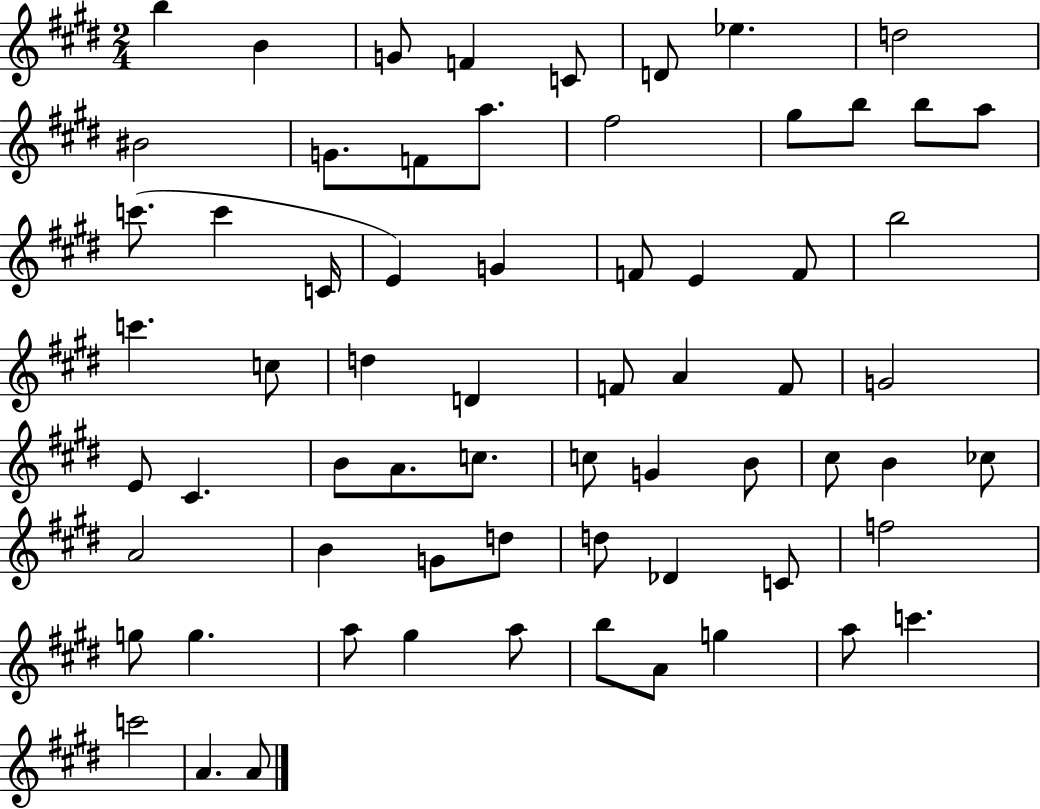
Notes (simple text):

B5/q B4/q G4/e F4/q C4/e D4/e Eb5/q. D5/h B#4/h G4/e. F4/e A5/e. F#5/h G#5/e B5/e B5/e A5/e C6/e. C6/q C4/s E4/q G4/q F4/e E4/q F4/e B5/h C6/q. C5/e D5/q D4/q F4/e A4/q F4/e G4/h E4/e C#4/q. B4/e A4/e. C5/e. C5/e G4/q B4/e C#5/e B4/q Cb5/e A4/h B4/q G4/e D5/e D5/e Db4/q C4/e F5/h G5/e G5/q. A5/e G#5/q A5/e B5/e A4/e G5/q A5/e C6/q. C6/h A4/q. A4/e